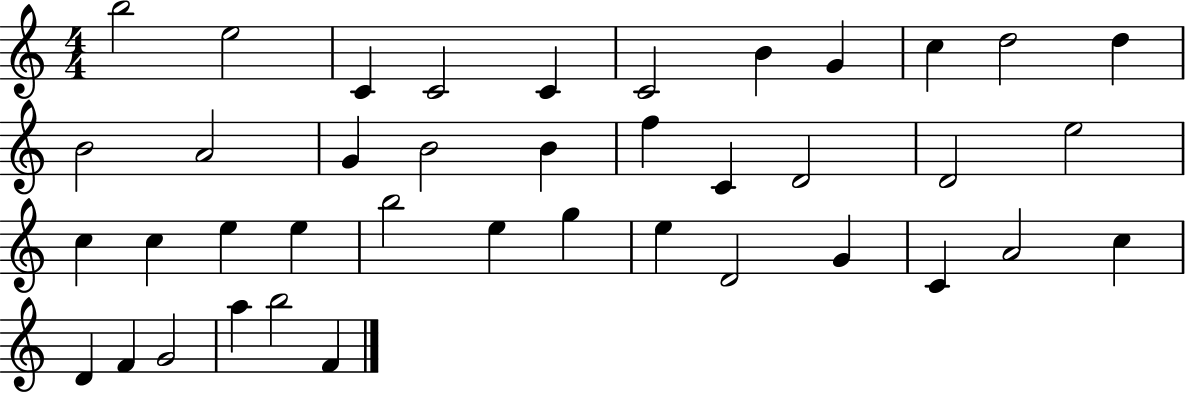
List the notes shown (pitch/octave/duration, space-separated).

B5/h E5/h C4/q C4/h C4/q C4/h B4/q G4/q C5/q D5/h D5/q B4/h A4/h G4/q B4/h B4/q F5/q C4/q D4/h D4/h E5/h C5/q C5/q E5/q E5/q B5/h E5/q G5/q E5/q D4/h G4/q C4/q A4/h C5/q D4/q F4/q G4/h A5/q B5/h F4/q